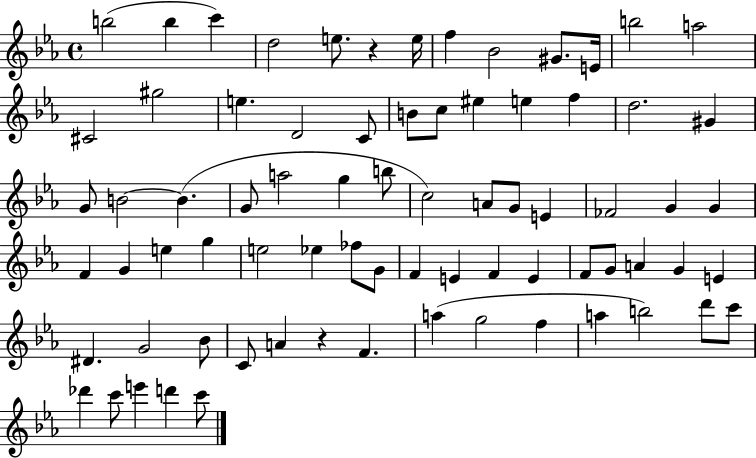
{
  \clef treble
  \time 4/4
  \defaultTimeSignature
  \key ees \major
  b''2( b''4 c'''4) | d''2 e''8. r4 e''16 | f''4 bes'2 gis'8. e'16 | b''2 a''2 | \break cis'2 gis''2 | e''4. d'2 c'8 | b'8 c''8 eis''4 e''4 f''4 | d''2. gis'4 | \break g'8 b'2~ b'4.( | g'8 a''2 g''4 b''8 | c''2) a'8 g'8 e'4 | fes'2 g'4 g'4 | \break f'4 g'4 e''4 g''4 | e''2 ees''4 fes''8 g'8 | f'4 e'4 f'4 e'4 | f'8 g'8 a'4 g'4 e'4 | \break dis'4. g'2 bes'8 | c'8 a'4 r4 f'4. | a''4( g''2 f''4 | a''4 b''2) d'''8 c'''8 | \break des'''4 c'''8 e'''4 d'''4 c'''8 | \bar "|."
}